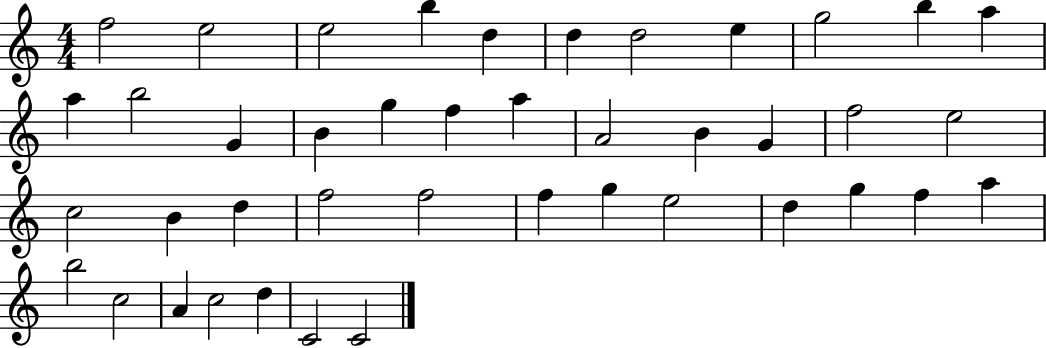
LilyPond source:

{
  \clef treble
  \numericTimeSignature
  \time 4/4
  \key c \major
  f''2 e''2 | e''2 b''4 d''4 | d''4 d''2 e''4 | g''2 b''4 a''4 | \break a''4 b''2 g'4 | b'4 g''4 f''4 a''4 | a'2 b'4 g'4 | f''2 e''2 | \break c''2 b'4 d''4 | f''2 f''2 | f''4 g''4 e''2 | d''4 g''4 f''4 a''4 | \break b''2 c''2 | a'4 c''2 d''4 | c'2 c'2 | \bar "|."
}